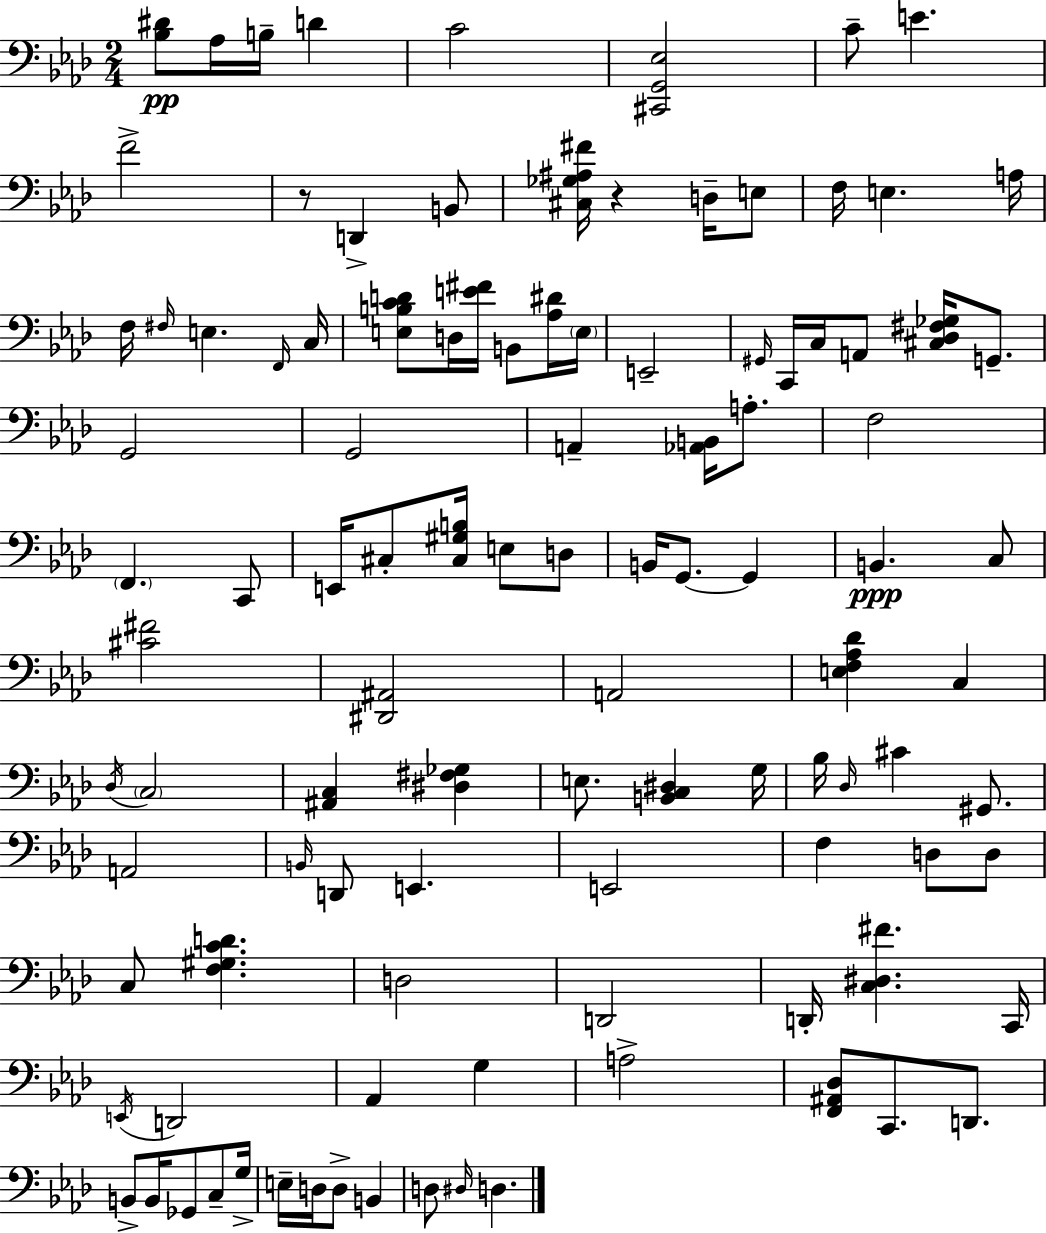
X:1
T:
M:2/4
L:1/8
K:Ab clef=bass
!pp![B,^D] A,/2 !tenuto!=B,/2 =D2 | C4 | [^C,,G,,E,]4 | !tenuto!C =E3 |
!accent!F4 | z !accent!=D,,2 =B,, | [^C,_G,^A,^F]/2 z2 !tenuto!=D,/2 =E, | F,/2 =E,3 =A,/2 |
F,/2 {^F,/2} =E,3 {=F,,/2} C,/2 | [=E,=B,C=D] =D,/2 [=E^F]/2 =B,, [A,^D]/2 =E,/2 | !tenuto!=E,,4 | {^G,,/2} C,,/2 C,/2 =A,, [^C,D,^F,_G,]/2 !tenuto!=G,,3/2 |
G,,4 | G,,4 | !tenuto!=A,,2 [_A,,=B,,]/2 .=A,3/2 | F,4 |
F,,3 C,, | =E,,/2 .^C, [^C,^G,=B,]/2 =E, =D, | =B,,/2 G,,3/2- G,,2 | !ppp!=B,,3 C, |
[^C^F]4 | [^D,,^A,,]4 | =A,,4 | [=E,F,A,D]2 C,2 |
{/D,/2} C,4 | [^A,,C,]2 [^D,^F,_G,]2 | =E,3/2 [=B,,C,^D,]2 G,/2 | B,/2 {D,/2} ^C2 ^G,,3/2 |
=A,,4 | {=B,,/2} =D,, =E,,3 | =E,,4 | F,2 =D, =D, |
C, [F,^G,C=D]3 | =D,4 | =D,,4 | .=D,,/2 [C,^D,^F]3 C,,/2 |
{/=E,,/2} =D,,4 | A,,2 G,2 | !accent!=A,4 | [F,,^A,,D,] C,,3/2 =D,,3/2 |
!accent!=B,, =B,,/2 _G,, !tenuto!C, !accent!=G,/2 | !tenuto!=E,/2 =D,/2 !accent!=D, =B,,2 | =D, {^D,/2} =D,3 |]